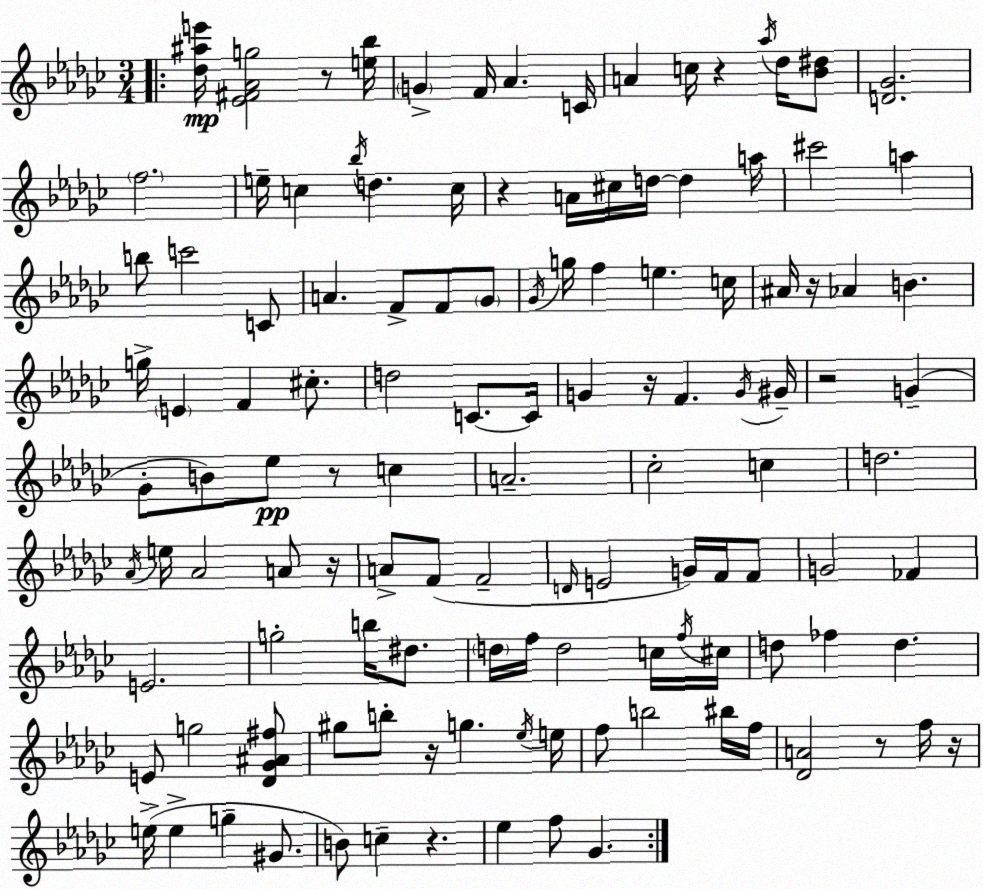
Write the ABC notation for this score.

X:1
T:
M:3/4
L:1/8
K:Ebm
|: !mp![d^a=e']/2 [_E^F_A=g]4 z [=eb]/2 | !accent!=G2 F/2 A3 =C/2 | =A2 =c/2 z2 {/_a/2} d/2 [B^d] | [=DG]6 |
f6 | !tenuto!=e/2 =c2 {/b/2} =d3 =c/2 | z2 =A/2 ^c/2 =d/2- =d2 =a/2 | ^c'4 =a2 |
=b =c'4 =C | =A3 !accent!F F G | {/G/2} =g/2 f2 =e3 =c/2 | ^A/2 z/2 _A2 =B3 |
!accent!=g/2 =E2 F2 .^c3/2 | =d4 =C3/2- =C/2 | =G2 z/2 F3 {/=G/2} !tenuto!^G/2 | z4 (!tenuto!=G2 |
.G =B) !pp!e z =c2 | !tenuto!=A6 | .c4 =c2 | =d6 |
{/A/2} =e/2 A4 =A z/2 | !accent!=A (F !tenuto!F4 | {=D/2} =E4 =G/2) F/2 F | =G4 _F2 |
=E6 | .=g4 =b/2 ^d3/2 | =d/2 f/2 =d4 =c/2 {/f/2} ^c/2 | =d _f2 =d3 |
=E =g4 [D_G^A^f] | ^g .=b z/2 =g3 {/e/2} =e/2 | f =b4 ^b/2 f/2 | [D=A]4 z f/2 z/2 |
(!accent!=e/2 !accent!=e2 !tenuto!=g2 ^G3/2 | =B) !tenuto!=c2 z3 | e2 f G3 :|